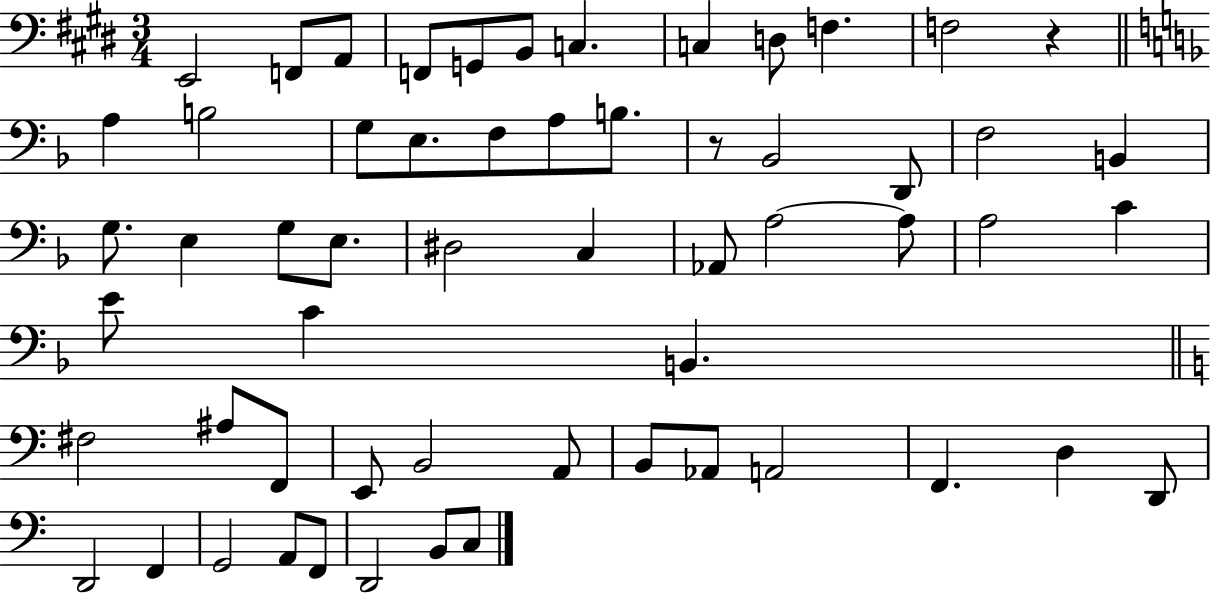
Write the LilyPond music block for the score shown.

{
  \clef bass
  \numericTimeSignature
  \time 3/4
  \key e \major
  e,2 f,8 a,8 | f,8 g,8 b,8 c4. | c4 d8 f4. | f2 r4 | \break \bar "||" \break \key f \major a4 b2 | g8 e8. f8 a8 b8. | r8 bes,2 d,8 | f2 b,4 | \break g8. e4 g8 e8. | dis2 c4 | aes,8 a2~ a8 | a2 c'4 | \break e'8 c'4 b,4. | \bar "||" \break \key c \major fis2 ais8 f,8 | e,8 b,2 a,8 | b,8 aes,8 a,2 | f,4. d4 d,8 | \break d,2 f,4 | g,2 a,8 f,8 | d,2 b,8 c8 | \bar "|."
}